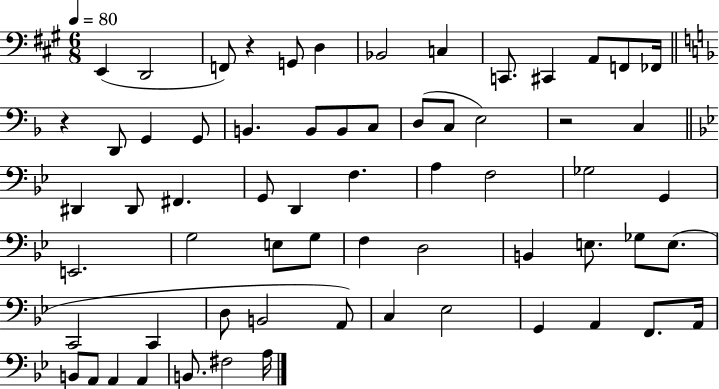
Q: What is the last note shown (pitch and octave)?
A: A3